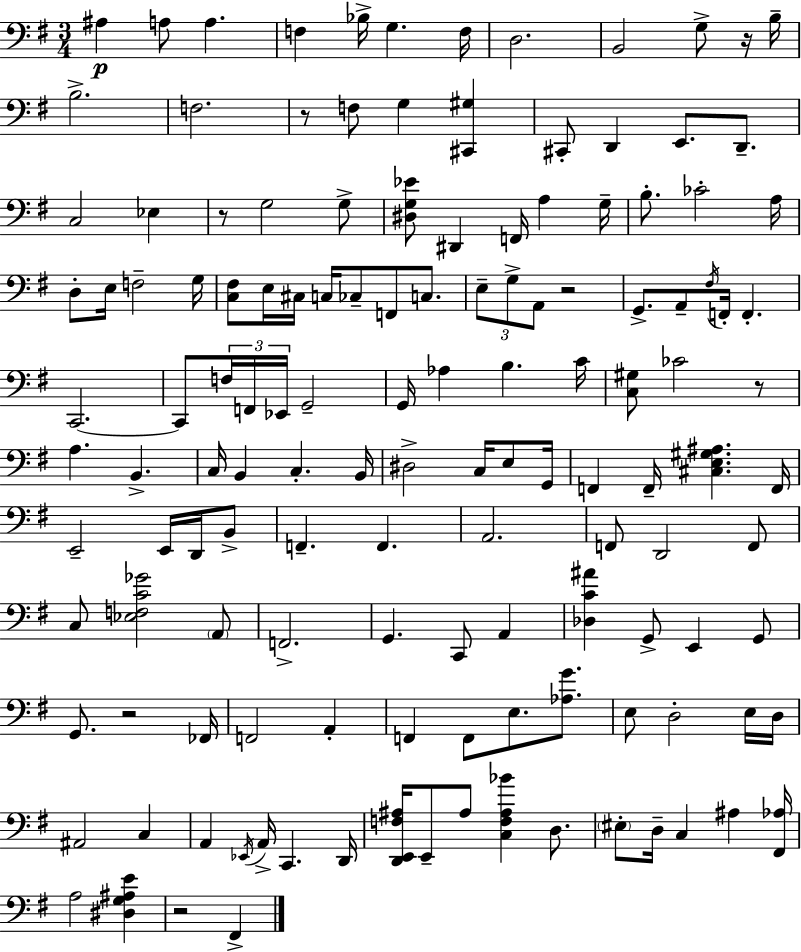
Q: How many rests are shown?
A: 7